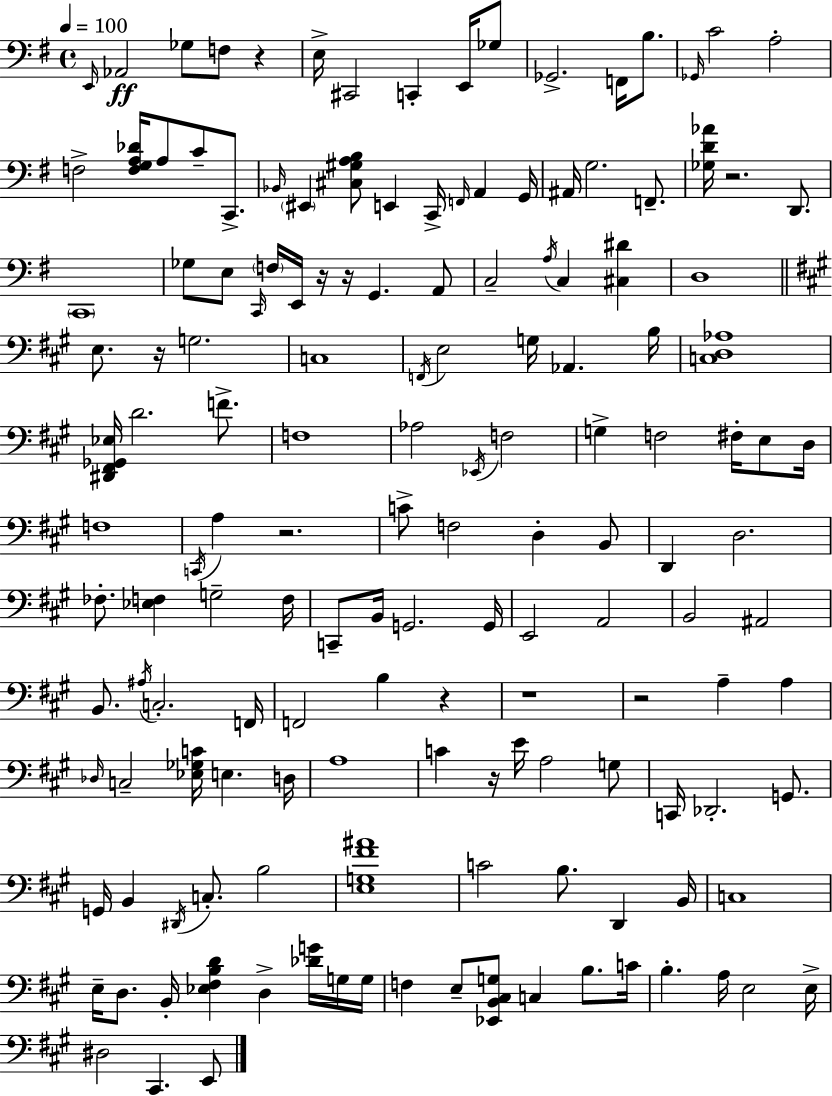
X:1
T:
M:C
L:1/8
Q:1/4=100
K:Em clef=bass
{E,,/2} !ff!_A,,4 _G, =F, z2 | !accent!E,/2 ^C,,4 .=C,,2 E,,/2 _G, | !accent!_G,,6 =F,,/2 B,3/2 | {_G,,/2} C4 .A,4 |
!accent!=F,4 [=F,G,A,_D]/2 A, !tenuto!C !accent!C,,3/2 | {_B,,/2} ^E,,2 [^C,^G,A,=B,] =E,,2 !accent!=C,,/2 {=F,,/2} A,,2 =G,,/2 | ^A,,/2 G,6 !tenuto!=F,,3/2 | [_G,D_A]/2 z6 D,,3/2 |
C,,8 | _G, E, {C,,/2} =F,/2 E,,/2 z/2 z/2 =G,,3 A,, | !tenuto!C,4 {/A,/2} C,2 [^C,^D]2 | D,8 ||
K:A clef=bass
E,3/2 z/2 =G,6 | =C,8 | {/=F,,/2} E,4 =G,/2 _A,,3 B,/2 | [=C,D,_A,]8 |
[^D,,F,,_G,,_E,]/2 =D6 !accent!=F3/2 | =F,8 | _A,4 {/_E,,/2} =F,4 | !accent!=G,2 =F,4 .^F,/2 E, D,/2 |
=F,8 | {/=C,,/2} A,2 z6 | !accent!=C =F,4 .D,2 B,, | D,,2 D,6 |
._F,3/2 [_E,=F,]2 !tenuto!=G,4 =F,/2 | !tenuto!=C,, B,,/2 =G,,6 =G,,/2 | E,,4 A,,4 | B,,4 ^A,,4 |
B,,3/2 {/^A,/2} .=C,6 =F,,/2 | =F,,4 B,2 z2 | z8 | z4 !tenuto!A,2 A,2 |
{_D,/2} !tenuto!=C,4 [_E,_G,=C]/2 =E,3 =D,/2 | A,8 | =C2 z/2 E/2 A,4 =G, | =C,,/2 ._D,,6 =G,,3/2 |
=G,,/2 B,,2 {/^D,,/2} .=C,3/2 B,4 | [E,=G,F^A]8 | =C4 B,3/2 D,,2 B,,/2 | =C,8 |
!tenuto!E,/2 D,3/2 .B,,/2 [_E,F,B,D]2 !accent!D,2 [_D=G]/2 =G,/2 =G,/2 | =F,2 !tenuto!E, [_E,,B,,C,=G,] =C,2 B,3/2 =C/2 | .B,3 A,/2 E,4 !accent!E,/2 | ^D,4 C,,3 E,, |]